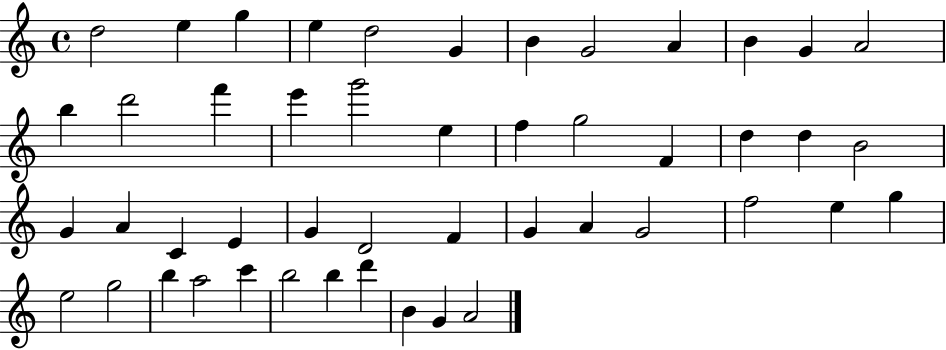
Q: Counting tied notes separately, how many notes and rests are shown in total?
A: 48